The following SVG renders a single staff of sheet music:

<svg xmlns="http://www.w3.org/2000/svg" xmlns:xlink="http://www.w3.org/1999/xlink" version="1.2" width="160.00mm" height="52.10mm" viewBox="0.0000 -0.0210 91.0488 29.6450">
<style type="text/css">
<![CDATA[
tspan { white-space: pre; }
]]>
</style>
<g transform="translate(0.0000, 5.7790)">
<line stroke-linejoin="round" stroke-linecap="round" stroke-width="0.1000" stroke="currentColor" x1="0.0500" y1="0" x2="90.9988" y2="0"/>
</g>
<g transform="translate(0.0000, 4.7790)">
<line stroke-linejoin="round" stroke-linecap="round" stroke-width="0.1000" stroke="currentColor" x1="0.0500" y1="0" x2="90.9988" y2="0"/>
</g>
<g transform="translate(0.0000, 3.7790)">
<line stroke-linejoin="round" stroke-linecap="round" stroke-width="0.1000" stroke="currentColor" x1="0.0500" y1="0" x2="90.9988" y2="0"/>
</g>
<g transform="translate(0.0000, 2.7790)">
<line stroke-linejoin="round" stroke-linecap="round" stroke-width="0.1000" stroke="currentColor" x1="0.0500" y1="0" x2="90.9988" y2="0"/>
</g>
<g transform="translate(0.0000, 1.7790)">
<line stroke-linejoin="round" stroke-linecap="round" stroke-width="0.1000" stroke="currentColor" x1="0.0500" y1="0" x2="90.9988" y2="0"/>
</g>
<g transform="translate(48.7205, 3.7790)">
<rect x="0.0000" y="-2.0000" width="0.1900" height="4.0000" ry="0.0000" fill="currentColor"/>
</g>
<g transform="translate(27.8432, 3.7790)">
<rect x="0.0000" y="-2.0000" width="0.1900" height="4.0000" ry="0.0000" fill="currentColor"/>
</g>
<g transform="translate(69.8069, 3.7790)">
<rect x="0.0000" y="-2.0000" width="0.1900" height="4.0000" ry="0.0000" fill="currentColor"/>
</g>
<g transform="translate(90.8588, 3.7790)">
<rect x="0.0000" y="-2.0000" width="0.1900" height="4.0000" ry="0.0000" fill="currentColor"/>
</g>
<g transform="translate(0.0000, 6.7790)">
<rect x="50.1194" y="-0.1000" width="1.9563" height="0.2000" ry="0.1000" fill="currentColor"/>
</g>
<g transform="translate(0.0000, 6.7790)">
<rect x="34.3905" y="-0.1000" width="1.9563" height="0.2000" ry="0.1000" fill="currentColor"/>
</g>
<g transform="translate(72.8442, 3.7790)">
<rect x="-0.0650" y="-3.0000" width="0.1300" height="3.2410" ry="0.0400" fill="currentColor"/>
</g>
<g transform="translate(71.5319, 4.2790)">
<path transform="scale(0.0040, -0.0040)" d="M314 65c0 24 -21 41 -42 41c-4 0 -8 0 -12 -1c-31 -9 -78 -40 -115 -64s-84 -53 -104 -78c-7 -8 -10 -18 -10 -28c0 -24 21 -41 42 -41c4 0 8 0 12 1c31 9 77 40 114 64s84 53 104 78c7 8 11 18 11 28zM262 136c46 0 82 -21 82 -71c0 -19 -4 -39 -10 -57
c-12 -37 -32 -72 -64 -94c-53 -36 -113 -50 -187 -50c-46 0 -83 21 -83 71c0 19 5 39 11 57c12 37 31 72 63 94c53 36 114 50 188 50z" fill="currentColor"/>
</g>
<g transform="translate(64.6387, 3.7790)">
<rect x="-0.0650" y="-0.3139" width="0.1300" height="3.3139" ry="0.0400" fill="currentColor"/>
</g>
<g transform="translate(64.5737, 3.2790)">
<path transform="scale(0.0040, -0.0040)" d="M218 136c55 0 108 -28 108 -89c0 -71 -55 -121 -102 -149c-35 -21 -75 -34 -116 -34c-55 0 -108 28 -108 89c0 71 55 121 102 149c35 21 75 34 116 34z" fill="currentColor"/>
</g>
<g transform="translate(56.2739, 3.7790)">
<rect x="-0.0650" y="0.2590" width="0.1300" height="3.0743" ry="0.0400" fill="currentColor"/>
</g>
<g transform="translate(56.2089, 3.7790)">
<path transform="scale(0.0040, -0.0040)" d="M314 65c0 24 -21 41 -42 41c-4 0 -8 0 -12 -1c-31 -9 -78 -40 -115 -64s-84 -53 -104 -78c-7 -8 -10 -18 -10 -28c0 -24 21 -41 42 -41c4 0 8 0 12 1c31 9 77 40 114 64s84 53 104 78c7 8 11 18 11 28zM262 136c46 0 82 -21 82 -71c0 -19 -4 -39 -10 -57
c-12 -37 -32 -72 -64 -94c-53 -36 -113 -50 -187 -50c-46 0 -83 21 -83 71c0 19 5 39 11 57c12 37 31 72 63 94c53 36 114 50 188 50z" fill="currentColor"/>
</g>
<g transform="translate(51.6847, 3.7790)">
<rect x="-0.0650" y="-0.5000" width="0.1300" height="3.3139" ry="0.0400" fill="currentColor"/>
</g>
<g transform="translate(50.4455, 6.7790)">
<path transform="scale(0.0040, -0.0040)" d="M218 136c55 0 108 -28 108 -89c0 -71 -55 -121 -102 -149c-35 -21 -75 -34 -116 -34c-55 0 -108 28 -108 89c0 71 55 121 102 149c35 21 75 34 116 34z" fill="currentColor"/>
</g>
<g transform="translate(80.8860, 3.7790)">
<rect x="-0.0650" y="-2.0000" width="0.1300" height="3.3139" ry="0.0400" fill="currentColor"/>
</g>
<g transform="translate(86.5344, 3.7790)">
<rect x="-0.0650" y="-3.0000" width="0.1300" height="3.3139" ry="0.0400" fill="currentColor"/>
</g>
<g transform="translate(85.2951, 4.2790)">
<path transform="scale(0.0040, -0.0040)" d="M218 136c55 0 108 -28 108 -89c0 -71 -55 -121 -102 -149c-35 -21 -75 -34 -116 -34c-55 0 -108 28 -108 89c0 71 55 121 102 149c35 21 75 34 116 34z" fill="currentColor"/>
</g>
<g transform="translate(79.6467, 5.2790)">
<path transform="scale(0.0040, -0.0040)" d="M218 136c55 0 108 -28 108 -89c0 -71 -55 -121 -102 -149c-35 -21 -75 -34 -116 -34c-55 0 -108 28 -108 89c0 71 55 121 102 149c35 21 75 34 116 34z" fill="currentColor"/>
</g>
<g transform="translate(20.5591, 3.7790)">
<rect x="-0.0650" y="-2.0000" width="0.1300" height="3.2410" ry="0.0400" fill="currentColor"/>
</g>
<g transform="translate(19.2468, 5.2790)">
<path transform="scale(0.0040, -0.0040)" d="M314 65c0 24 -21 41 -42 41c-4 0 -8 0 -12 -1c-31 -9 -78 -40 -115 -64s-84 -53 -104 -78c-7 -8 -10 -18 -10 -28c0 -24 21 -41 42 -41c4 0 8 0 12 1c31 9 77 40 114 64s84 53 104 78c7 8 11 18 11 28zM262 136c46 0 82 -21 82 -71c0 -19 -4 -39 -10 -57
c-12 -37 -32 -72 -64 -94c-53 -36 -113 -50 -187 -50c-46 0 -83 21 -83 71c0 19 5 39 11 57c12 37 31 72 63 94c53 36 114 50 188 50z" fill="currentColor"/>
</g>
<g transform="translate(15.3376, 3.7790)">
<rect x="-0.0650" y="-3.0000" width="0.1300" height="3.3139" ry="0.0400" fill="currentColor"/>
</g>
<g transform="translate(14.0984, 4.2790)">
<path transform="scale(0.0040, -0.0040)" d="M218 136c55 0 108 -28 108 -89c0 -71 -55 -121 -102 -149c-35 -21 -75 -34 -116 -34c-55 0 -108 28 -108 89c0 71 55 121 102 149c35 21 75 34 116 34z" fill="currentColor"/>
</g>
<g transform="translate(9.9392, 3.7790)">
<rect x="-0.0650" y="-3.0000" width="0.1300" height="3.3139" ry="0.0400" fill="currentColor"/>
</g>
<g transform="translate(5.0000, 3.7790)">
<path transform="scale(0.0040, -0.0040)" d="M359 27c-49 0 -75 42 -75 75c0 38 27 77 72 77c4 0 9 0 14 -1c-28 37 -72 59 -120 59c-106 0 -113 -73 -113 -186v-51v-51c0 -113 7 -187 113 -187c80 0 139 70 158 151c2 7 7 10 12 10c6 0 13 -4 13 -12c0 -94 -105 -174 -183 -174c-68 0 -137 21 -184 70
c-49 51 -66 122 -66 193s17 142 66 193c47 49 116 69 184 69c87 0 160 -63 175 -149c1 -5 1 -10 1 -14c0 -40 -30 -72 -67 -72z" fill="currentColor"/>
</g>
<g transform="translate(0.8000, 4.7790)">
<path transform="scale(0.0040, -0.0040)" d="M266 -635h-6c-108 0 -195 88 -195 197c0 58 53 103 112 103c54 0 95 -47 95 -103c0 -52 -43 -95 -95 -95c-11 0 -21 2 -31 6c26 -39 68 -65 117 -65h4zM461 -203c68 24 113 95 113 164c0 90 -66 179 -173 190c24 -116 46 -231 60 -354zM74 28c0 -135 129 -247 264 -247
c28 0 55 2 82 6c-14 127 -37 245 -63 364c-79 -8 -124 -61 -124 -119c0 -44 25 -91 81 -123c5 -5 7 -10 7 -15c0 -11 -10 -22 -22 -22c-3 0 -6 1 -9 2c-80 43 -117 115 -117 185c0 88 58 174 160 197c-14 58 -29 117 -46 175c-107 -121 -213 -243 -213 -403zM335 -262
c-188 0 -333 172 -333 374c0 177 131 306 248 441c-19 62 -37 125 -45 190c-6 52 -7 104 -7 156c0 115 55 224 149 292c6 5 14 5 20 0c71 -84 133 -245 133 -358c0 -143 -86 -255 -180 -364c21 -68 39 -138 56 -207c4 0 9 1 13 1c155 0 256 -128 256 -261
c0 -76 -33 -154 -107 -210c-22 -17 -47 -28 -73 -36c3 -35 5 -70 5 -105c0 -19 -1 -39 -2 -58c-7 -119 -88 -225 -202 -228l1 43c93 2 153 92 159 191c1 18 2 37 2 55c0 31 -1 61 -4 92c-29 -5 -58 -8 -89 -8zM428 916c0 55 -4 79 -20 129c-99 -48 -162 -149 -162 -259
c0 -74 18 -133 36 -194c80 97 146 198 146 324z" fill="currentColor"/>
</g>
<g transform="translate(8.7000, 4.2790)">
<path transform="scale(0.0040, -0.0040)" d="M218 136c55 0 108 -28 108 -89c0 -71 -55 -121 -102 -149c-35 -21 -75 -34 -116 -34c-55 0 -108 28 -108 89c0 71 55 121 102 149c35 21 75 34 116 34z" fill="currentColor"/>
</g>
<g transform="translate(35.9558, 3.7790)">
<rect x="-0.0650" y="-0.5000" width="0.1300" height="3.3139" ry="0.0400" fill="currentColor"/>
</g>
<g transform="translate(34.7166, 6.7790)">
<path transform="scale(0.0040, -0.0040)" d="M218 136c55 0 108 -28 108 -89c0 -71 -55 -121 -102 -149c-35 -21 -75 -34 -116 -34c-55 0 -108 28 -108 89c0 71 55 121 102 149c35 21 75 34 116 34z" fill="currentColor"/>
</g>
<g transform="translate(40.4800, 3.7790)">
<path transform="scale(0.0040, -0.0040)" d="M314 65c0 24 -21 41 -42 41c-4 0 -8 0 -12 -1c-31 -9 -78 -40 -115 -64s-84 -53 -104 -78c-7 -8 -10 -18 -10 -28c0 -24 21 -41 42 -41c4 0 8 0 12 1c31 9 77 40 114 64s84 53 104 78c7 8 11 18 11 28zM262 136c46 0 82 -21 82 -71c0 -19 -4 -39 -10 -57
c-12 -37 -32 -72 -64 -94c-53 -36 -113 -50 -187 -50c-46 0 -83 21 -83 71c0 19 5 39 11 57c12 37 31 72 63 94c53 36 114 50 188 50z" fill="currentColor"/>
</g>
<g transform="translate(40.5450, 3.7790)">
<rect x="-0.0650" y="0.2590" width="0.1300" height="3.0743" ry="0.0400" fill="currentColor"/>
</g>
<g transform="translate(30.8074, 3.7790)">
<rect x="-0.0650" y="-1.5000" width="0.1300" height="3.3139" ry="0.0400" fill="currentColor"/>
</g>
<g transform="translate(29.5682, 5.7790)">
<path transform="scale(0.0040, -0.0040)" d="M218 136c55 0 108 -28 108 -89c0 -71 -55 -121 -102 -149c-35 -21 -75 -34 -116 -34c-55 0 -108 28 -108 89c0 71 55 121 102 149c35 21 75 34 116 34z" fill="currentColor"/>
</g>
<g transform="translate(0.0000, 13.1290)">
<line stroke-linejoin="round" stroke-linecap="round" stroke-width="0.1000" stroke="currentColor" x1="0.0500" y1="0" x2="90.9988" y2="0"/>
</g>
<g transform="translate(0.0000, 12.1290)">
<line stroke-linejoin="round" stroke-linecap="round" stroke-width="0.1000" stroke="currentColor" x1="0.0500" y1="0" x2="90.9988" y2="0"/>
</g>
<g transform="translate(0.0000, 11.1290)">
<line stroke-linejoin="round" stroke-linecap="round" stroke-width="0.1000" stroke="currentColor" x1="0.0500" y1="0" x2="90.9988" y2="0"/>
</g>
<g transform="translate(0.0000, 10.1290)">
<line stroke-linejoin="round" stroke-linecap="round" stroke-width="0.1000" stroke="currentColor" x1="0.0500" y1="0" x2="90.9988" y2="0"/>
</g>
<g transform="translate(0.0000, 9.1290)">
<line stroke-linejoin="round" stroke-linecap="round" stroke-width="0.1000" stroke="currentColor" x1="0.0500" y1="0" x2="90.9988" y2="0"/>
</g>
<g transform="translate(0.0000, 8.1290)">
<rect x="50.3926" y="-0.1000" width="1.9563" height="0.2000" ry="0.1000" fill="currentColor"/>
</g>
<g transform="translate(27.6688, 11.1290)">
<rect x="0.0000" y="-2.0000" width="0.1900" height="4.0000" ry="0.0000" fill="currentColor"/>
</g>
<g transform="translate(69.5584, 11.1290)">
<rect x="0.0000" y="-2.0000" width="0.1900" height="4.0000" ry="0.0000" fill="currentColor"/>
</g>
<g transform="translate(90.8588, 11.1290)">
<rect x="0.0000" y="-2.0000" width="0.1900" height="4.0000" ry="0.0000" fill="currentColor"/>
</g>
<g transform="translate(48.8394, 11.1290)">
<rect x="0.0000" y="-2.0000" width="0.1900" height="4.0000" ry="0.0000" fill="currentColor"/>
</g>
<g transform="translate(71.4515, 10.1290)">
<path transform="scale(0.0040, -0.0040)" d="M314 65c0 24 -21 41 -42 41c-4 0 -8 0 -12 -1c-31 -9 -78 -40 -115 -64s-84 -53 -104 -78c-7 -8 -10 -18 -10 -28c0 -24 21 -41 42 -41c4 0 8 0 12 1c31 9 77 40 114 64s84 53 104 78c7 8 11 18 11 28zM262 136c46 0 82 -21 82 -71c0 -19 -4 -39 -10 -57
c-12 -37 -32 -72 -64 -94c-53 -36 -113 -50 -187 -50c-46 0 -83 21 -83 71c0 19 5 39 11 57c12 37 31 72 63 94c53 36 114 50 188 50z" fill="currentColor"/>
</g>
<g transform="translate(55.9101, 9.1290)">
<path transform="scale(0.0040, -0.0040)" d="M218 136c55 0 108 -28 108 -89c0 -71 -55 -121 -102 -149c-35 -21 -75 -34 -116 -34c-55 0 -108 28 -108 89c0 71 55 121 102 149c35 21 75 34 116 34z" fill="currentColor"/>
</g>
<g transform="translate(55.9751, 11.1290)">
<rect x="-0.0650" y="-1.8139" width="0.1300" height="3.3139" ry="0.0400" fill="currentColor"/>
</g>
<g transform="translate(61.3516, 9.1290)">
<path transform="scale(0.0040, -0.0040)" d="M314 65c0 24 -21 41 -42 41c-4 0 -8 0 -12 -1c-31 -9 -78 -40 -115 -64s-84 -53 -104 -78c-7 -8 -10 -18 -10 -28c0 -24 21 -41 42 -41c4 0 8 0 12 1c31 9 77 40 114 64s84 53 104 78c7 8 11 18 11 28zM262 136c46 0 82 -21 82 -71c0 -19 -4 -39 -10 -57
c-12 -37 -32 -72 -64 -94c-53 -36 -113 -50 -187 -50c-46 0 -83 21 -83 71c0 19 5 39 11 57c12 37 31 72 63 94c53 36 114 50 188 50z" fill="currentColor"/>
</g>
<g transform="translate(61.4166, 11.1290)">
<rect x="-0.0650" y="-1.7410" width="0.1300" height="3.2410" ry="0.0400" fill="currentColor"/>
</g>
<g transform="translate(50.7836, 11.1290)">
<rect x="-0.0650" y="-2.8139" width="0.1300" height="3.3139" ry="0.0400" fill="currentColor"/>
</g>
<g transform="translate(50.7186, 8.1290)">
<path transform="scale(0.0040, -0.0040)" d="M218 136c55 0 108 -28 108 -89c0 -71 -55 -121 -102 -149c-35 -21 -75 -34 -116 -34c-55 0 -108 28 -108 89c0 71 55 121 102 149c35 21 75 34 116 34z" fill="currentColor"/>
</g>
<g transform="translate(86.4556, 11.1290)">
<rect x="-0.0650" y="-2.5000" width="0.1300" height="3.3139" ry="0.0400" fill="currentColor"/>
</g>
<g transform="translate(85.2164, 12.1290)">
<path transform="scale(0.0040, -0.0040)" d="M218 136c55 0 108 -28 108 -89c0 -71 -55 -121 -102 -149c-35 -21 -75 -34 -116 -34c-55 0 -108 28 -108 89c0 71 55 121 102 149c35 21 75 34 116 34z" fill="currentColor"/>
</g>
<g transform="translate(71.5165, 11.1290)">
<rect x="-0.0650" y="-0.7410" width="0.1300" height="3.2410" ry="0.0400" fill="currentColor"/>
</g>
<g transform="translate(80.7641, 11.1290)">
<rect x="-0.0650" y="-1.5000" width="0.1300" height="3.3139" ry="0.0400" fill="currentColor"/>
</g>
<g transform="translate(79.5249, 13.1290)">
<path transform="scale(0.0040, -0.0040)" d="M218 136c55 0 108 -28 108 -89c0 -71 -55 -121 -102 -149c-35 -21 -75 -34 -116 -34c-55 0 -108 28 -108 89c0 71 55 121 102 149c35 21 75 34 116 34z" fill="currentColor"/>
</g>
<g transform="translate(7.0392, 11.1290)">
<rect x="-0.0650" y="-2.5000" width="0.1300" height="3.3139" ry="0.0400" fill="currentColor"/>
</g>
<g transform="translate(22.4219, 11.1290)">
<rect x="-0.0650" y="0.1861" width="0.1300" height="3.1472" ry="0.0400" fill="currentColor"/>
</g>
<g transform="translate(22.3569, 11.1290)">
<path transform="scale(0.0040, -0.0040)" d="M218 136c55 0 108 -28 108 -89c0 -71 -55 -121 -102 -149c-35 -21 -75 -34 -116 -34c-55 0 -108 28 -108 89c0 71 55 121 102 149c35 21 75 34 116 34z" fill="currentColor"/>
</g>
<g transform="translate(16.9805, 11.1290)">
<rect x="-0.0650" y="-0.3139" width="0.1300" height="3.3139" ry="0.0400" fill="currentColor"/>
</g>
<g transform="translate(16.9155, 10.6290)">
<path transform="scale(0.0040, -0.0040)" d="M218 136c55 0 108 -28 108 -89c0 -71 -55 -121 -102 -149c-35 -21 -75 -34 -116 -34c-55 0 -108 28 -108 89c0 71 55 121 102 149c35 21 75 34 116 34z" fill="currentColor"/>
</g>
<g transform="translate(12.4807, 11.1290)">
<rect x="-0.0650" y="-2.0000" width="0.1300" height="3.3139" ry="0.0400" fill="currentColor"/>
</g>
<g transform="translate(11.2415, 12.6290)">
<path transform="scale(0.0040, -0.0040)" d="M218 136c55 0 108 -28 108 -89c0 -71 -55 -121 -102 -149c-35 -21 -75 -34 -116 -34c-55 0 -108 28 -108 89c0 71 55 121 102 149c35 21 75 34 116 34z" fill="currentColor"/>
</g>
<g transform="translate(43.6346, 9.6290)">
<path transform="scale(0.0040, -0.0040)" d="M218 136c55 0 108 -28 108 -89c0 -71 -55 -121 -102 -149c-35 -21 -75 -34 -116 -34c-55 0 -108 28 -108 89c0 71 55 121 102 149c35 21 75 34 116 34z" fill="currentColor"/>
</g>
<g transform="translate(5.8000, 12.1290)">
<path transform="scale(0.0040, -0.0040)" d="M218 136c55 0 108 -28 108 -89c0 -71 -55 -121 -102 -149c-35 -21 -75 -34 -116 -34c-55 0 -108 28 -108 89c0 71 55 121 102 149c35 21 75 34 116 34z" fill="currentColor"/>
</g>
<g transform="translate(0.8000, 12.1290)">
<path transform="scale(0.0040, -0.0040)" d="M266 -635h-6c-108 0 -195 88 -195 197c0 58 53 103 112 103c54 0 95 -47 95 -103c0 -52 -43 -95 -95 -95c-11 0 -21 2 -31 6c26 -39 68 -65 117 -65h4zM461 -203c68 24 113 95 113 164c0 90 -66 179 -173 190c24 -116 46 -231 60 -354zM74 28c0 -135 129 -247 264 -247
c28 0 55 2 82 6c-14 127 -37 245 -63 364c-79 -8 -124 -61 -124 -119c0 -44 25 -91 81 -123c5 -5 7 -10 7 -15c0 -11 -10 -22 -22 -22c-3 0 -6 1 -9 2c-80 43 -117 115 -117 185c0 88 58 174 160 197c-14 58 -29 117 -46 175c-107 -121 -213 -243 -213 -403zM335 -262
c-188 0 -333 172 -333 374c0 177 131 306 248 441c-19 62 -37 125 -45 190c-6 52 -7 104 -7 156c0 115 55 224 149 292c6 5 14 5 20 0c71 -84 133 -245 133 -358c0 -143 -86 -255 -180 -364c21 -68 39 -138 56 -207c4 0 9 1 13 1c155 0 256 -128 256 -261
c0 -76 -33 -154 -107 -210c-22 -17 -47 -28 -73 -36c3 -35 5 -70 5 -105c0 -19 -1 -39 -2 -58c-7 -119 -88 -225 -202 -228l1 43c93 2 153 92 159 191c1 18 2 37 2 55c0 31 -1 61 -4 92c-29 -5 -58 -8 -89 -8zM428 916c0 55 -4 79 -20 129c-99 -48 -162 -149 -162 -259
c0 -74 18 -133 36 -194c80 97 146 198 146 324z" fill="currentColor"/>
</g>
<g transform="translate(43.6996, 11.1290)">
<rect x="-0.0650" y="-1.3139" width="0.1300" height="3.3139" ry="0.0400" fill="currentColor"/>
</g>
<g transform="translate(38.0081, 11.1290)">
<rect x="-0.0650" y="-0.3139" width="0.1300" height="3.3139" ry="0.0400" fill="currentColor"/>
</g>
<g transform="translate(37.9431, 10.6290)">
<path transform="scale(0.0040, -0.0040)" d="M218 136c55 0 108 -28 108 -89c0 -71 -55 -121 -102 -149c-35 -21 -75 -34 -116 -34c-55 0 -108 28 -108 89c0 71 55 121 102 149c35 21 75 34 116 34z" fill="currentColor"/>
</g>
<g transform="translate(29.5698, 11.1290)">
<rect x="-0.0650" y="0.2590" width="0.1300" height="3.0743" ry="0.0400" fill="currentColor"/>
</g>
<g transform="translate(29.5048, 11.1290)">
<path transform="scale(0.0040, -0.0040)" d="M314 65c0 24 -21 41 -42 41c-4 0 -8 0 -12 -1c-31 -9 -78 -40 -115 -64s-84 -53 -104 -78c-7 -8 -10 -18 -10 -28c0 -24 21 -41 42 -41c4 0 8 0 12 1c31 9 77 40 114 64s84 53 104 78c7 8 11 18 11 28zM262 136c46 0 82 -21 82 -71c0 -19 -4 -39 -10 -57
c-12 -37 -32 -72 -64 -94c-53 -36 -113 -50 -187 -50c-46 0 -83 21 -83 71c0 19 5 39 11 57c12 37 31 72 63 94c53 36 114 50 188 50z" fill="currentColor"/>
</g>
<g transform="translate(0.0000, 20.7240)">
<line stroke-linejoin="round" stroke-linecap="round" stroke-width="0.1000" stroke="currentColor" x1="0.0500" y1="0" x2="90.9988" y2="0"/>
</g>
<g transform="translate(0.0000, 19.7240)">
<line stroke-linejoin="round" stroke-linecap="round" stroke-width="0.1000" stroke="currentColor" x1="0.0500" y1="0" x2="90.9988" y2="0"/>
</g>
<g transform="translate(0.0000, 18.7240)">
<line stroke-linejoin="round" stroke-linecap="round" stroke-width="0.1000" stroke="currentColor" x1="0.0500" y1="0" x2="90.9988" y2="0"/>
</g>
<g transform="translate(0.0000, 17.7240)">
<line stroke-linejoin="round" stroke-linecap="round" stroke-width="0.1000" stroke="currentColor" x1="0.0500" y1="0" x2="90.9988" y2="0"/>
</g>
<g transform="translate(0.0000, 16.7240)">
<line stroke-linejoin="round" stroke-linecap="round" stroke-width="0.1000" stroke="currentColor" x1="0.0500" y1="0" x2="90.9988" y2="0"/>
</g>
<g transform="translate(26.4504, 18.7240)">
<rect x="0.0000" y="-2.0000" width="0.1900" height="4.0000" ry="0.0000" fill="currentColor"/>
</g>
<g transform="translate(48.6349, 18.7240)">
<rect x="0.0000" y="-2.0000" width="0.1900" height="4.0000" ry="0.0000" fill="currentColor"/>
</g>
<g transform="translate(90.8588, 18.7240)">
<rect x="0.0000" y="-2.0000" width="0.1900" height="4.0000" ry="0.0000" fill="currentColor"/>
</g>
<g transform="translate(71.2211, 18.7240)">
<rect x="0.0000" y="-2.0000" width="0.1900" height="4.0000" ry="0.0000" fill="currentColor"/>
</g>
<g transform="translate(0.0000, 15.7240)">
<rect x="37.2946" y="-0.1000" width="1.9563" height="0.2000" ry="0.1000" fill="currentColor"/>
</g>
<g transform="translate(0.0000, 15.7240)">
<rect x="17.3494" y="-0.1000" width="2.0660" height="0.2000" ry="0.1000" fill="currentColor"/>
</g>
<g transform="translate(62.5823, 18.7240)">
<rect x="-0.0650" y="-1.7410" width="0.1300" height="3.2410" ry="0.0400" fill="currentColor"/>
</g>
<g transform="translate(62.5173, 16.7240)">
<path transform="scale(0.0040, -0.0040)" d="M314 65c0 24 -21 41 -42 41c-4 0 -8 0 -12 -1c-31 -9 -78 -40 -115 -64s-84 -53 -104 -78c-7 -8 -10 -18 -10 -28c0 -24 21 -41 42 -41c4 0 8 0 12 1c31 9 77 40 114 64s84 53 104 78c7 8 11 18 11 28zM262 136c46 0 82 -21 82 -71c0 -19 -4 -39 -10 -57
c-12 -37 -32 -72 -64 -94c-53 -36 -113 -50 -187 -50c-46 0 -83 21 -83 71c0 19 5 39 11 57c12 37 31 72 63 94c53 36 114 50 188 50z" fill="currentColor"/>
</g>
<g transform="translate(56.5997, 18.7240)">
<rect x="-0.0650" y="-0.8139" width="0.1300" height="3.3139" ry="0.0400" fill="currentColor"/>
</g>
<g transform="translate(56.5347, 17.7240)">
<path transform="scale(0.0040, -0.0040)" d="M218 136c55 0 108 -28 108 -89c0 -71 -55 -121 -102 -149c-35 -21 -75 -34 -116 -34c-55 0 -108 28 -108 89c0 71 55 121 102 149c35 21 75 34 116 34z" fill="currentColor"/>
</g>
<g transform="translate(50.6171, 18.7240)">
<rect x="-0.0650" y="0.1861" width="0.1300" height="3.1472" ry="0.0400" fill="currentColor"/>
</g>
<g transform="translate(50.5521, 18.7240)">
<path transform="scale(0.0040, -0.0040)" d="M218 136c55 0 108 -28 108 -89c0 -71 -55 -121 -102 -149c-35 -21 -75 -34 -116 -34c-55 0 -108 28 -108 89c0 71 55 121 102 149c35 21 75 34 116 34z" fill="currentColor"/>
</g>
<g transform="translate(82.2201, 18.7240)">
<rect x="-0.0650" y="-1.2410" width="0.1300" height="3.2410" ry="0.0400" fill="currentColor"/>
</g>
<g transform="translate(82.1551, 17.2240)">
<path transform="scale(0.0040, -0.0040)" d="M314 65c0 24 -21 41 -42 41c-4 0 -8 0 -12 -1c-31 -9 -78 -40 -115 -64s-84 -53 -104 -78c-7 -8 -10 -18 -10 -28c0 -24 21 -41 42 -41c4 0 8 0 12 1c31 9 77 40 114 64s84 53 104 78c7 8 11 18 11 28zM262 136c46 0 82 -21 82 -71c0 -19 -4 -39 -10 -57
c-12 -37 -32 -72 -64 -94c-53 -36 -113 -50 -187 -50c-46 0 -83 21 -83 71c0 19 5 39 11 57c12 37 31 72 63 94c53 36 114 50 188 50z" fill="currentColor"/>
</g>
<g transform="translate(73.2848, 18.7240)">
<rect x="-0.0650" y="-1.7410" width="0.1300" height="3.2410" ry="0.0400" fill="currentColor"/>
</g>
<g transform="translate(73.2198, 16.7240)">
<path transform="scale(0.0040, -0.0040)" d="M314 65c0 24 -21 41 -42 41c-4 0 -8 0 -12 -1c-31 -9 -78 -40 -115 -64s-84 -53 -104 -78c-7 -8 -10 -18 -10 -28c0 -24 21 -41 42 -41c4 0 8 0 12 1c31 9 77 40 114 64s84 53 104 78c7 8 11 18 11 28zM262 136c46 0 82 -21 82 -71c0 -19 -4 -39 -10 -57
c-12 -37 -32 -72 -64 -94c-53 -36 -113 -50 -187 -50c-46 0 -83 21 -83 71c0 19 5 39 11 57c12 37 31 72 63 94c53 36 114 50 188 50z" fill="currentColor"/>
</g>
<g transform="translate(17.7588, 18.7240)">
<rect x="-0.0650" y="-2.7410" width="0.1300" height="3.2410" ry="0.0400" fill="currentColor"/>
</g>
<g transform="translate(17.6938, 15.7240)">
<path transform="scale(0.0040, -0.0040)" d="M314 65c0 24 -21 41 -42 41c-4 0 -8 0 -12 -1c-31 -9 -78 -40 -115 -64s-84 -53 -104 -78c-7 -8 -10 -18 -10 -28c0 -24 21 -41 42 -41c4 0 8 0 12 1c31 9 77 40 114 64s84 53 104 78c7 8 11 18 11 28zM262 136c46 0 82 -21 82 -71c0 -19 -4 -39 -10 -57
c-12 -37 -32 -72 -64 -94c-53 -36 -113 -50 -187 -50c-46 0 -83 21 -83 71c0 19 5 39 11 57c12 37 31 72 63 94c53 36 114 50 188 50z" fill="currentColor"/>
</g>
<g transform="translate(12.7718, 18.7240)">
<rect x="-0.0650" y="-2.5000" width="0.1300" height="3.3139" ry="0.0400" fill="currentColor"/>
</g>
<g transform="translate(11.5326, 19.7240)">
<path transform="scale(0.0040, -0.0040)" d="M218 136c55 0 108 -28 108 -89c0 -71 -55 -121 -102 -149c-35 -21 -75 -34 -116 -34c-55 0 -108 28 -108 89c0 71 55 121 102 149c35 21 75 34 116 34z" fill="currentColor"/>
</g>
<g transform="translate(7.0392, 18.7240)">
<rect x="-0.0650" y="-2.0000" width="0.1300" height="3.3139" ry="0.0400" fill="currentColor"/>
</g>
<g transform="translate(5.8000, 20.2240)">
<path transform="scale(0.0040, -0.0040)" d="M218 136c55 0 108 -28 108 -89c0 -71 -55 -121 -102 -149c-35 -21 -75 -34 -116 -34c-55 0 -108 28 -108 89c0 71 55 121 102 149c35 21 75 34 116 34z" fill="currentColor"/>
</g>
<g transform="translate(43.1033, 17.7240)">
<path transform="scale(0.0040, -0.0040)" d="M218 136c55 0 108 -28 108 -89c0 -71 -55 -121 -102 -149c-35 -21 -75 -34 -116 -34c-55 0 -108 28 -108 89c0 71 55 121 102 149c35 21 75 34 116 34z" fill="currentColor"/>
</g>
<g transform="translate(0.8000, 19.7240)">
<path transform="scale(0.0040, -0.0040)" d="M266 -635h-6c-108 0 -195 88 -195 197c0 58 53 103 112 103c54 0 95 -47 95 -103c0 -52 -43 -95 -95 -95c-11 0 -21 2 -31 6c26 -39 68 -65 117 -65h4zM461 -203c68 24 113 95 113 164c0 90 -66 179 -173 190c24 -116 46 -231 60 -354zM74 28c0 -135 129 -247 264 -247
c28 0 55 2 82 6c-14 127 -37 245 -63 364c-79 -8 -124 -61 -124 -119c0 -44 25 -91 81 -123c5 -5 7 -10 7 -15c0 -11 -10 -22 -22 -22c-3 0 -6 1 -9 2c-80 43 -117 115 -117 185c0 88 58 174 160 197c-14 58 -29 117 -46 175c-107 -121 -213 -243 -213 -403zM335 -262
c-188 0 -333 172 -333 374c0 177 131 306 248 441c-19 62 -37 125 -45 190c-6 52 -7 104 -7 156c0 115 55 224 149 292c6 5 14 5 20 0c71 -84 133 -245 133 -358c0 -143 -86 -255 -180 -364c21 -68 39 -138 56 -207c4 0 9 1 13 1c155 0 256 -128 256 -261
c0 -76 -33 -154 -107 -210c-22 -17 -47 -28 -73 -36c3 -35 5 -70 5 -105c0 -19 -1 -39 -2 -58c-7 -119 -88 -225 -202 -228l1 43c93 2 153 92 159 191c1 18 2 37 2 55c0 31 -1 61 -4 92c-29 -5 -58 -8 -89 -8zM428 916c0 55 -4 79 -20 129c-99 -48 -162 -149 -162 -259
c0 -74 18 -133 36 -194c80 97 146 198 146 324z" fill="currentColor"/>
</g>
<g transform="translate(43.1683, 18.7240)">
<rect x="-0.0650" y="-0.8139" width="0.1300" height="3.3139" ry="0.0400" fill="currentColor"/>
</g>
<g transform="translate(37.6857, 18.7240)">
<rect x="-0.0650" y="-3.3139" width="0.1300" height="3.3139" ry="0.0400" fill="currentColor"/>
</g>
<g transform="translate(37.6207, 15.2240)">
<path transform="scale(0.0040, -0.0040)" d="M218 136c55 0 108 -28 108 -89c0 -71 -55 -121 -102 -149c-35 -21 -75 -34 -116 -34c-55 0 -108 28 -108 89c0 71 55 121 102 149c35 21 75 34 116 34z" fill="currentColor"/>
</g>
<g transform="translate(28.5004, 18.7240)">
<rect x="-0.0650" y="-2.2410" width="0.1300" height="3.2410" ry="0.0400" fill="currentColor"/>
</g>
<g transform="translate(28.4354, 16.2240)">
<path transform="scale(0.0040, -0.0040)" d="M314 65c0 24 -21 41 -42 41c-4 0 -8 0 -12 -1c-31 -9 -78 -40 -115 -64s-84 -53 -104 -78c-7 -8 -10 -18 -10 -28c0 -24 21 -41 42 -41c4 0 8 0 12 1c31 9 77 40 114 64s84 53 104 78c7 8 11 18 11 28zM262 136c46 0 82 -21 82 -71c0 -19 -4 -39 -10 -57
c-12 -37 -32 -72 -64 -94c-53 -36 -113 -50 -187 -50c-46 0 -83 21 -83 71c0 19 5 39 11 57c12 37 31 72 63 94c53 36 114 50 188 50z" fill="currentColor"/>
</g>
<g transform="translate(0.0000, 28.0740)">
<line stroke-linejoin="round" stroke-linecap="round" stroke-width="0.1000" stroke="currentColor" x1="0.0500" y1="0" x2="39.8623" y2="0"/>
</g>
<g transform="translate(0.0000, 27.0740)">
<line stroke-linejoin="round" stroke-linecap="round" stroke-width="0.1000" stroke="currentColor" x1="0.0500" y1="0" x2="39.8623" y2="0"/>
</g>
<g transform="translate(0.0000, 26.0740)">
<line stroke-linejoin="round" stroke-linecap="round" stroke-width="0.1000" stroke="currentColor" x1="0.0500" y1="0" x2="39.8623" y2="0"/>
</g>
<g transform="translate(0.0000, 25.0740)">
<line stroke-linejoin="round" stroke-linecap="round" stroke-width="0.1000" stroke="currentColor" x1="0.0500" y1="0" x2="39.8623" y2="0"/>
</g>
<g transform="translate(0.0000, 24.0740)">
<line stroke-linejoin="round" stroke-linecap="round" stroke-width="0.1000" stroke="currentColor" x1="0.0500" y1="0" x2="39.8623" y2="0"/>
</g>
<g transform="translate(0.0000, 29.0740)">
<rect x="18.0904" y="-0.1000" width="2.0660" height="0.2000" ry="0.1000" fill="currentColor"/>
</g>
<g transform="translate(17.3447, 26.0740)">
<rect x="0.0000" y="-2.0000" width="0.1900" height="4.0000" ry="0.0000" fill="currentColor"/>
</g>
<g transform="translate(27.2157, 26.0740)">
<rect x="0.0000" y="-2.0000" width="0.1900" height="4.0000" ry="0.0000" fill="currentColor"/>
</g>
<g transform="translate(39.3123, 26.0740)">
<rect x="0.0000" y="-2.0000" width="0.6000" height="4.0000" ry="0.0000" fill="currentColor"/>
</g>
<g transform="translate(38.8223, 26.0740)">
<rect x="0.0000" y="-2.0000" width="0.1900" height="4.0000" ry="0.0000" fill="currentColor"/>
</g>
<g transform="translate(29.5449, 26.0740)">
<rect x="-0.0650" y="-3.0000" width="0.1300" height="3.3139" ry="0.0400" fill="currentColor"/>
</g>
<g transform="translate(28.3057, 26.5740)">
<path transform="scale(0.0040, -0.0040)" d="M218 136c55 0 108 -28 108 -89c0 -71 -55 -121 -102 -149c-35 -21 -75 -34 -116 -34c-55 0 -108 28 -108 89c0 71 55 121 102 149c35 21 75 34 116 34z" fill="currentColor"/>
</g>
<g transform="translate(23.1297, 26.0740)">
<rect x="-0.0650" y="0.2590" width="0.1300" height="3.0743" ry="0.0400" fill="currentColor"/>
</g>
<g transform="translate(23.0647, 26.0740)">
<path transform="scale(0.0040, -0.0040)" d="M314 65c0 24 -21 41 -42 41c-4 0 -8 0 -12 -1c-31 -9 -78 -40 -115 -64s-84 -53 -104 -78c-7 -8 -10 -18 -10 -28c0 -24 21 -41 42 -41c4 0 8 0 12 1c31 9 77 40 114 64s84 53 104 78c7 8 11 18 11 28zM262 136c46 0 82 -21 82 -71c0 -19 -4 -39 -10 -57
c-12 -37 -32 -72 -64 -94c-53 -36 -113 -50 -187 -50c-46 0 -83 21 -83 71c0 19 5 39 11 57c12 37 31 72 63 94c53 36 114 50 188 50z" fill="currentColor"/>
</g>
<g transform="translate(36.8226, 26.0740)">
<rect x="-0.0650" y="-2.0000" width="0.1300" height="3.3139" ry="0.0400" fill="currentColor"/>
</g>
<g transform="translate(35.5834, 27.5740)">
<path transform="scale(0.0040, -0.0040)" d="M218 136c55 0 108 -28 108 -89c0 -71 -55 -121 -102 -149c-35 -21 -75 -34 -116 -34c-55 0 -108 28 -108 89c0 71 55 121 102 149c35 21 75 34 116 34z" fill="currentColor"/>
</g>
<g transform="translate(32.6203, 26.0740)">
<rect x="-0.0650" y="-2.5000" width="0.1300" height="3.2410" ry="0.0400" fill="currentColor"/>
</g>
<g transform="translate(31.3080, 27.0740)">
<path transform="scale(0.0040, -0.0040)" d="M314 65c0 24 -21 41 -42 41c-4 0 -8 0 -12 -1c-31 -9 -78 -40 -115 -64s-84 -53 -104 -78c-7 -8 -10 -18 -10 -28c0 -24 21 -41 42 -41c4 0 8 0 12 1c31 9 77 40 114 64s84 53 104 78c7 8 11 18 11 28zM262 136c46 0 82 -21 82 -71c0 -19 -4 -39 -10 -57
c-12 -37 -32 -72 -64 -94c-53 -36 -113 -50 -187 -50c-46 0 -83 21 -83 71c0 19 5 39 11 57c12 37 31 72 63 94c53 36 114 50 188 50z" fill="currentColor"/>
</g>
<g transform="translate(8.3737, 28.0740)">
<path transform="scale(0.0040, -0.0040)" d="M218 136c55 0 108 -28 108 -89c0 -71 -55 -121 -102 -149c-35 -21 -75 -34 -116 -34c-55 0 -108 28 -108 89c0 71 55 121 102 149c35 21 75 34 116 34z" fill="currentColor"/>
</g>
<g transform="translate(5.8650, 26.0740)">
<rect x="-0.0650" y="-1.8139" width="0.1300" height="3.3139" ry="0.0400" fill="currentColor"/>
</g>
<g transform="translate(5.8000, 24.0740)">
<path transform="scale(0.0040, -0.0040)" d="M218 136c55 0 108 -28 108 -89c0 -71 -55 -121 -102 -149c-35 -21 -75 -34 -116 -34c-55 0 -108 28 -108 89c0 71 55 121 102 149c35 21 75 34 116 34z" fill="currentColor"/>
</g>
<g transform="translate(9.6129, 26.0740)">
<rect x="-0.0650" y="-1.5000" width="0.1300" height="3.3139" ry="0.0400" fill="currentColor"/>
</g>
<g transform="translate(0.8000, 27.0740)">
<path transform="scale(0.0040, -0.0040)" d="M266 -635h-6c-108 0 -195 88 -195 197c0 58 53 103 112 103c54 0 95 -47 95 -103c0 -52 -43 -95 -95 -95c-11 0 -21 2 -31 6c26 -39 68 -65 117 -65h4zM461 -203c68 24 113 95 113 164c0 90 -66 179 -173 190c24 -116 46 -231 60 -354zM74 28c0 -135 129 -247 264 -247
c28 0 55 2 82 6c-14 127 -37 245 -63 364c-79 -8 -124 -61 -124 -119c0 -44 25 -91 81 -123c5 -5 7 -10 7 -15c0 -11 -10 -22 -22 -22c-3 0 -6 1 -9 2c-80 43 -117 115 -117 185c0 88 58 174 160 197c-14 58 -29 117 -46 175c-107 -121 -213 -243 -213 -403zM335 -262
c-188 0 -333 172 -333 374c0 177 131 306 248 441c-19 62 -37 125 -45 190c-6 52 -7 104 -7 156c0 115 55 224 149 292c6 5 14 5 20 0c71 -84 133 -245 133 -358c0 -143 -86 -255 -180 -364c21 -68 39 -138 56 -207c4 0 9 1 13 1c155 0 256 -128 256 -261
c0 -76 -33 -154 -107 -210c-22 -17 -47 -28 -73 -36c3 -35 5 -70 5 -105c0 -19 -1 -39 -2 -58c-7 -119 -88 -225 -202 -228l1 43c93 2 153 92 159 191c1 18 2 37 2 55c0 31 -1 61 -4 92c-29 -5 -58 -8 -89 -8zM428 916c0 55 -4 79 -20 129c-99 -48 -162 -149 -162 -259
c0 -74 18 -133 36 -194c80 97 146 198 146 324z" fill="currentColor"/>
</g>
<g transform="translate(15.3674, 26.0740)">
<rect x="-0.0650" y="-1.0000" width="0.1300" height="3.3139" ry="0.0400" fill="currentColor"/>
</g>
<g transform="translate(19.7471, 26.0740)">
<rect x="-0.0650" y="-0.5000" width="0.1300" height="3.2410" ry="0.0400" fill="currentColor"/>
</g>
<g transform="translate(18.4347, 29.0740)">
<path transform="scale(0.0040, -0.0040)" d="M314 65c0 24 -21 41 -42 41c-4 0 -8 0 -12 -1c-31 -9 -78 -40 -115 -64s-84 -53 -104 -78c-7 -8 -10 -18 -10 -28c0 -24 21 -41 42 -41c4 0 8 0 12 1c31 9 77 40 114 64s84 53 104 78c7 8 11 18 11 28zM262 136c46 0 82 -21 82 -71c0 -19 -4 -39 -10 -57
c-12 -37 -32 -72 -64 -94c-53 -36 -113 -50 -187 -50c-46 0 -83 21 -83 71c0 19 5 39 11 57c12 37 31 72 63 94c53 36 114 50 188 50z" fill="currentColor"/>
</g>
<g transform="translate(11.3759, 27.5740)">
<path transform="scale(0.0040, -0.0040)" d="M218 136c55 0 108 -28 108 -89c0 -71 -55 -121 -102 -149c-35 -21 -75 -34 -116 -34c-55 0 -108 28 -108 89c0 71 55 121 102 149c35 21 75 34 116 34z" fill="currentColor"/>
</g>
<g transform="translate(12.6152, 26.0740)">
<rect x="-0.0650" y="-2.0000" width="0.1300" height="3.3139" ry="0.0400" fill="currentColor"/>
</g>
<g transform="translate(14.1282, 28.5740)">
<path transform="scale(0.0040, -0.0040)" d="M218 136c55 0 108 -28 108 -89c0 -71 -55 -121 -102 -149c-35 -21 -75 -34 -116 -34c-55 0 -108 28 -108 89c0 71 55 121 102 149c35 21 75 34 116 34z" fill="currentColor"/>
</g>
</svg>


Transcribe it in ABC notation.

X:1
T:
M:C
L:1/8
K:C
A2 A2 F4 | E2 C2 B4 | C2 B4 c2 | A4 F2 A2 |
G2 F2 c2 B2 | B4 c2 e2 | a2 f2 f4 | d4 E2 G2 |
F2 G2 a4 | g4 b2 d2 | B2 d2 f4 | f4 e4 |
f2 E2 F2 D2 | C4 B4 | A2 G4 F2 |]